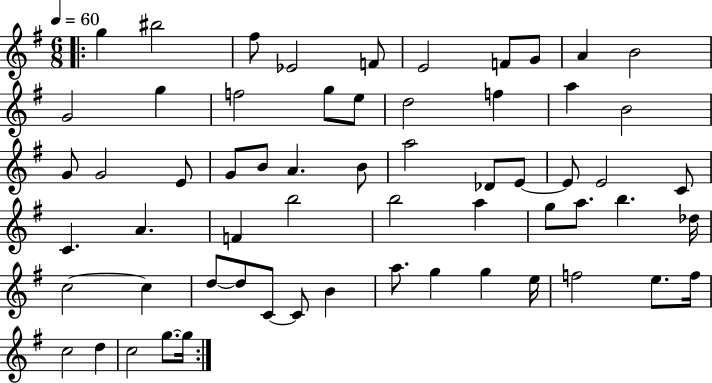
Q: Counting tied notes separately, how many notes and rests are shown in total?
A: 61